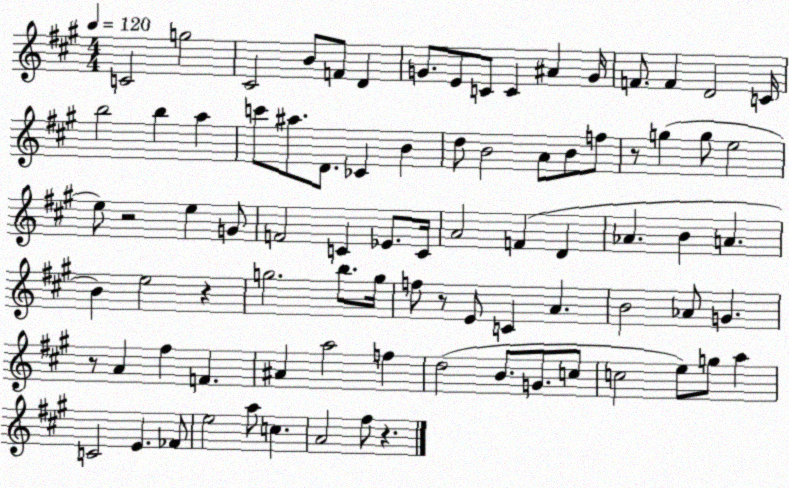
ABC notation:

X:1
T:
M:4/4
L:1/8
Q:1/4=120
K:A
=C4 =g4 | C4 B =F D2 | =G3/2 E =C =C2 ^A2 =G/2 | =F3/2 =F2 D4 =C/2 |
b4 b2 a2 | =c' ^a3/2 D3/2 _C2 B2 | d B4 A B =f | z (=g2 =g e4 |
e) z4 e2 =G | =F4 =C2 _E3/2 =C/2 | A4 (=F2 D2 | _A3 B2 =A3 |
B2) e4 z2 | =g6 b3/2 =g/2 | =f z E =C2 A3 | B4 _A =G3 |
z A2 f2 =F3 | ^A2 =a4 =f2 | (d4 B3/2 =G3/2 =c | =c4 e) =g a2 |
=C4 E3 _F | e4 a =c3 | A4 f z3 |]